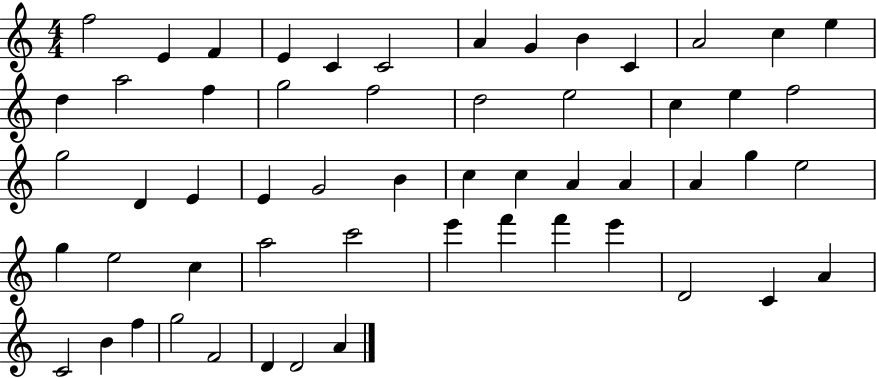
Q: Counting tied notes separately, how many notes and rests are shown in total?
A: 56